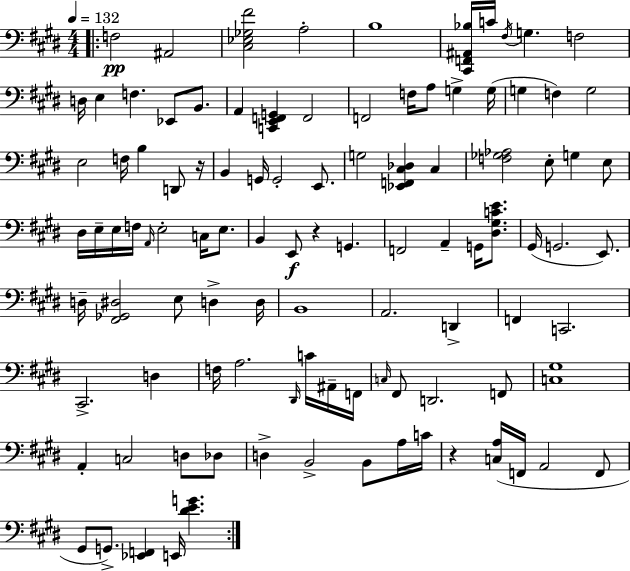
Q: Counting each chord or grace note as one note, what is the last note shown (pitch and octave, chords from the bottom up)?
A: [D#4,E4,G4]